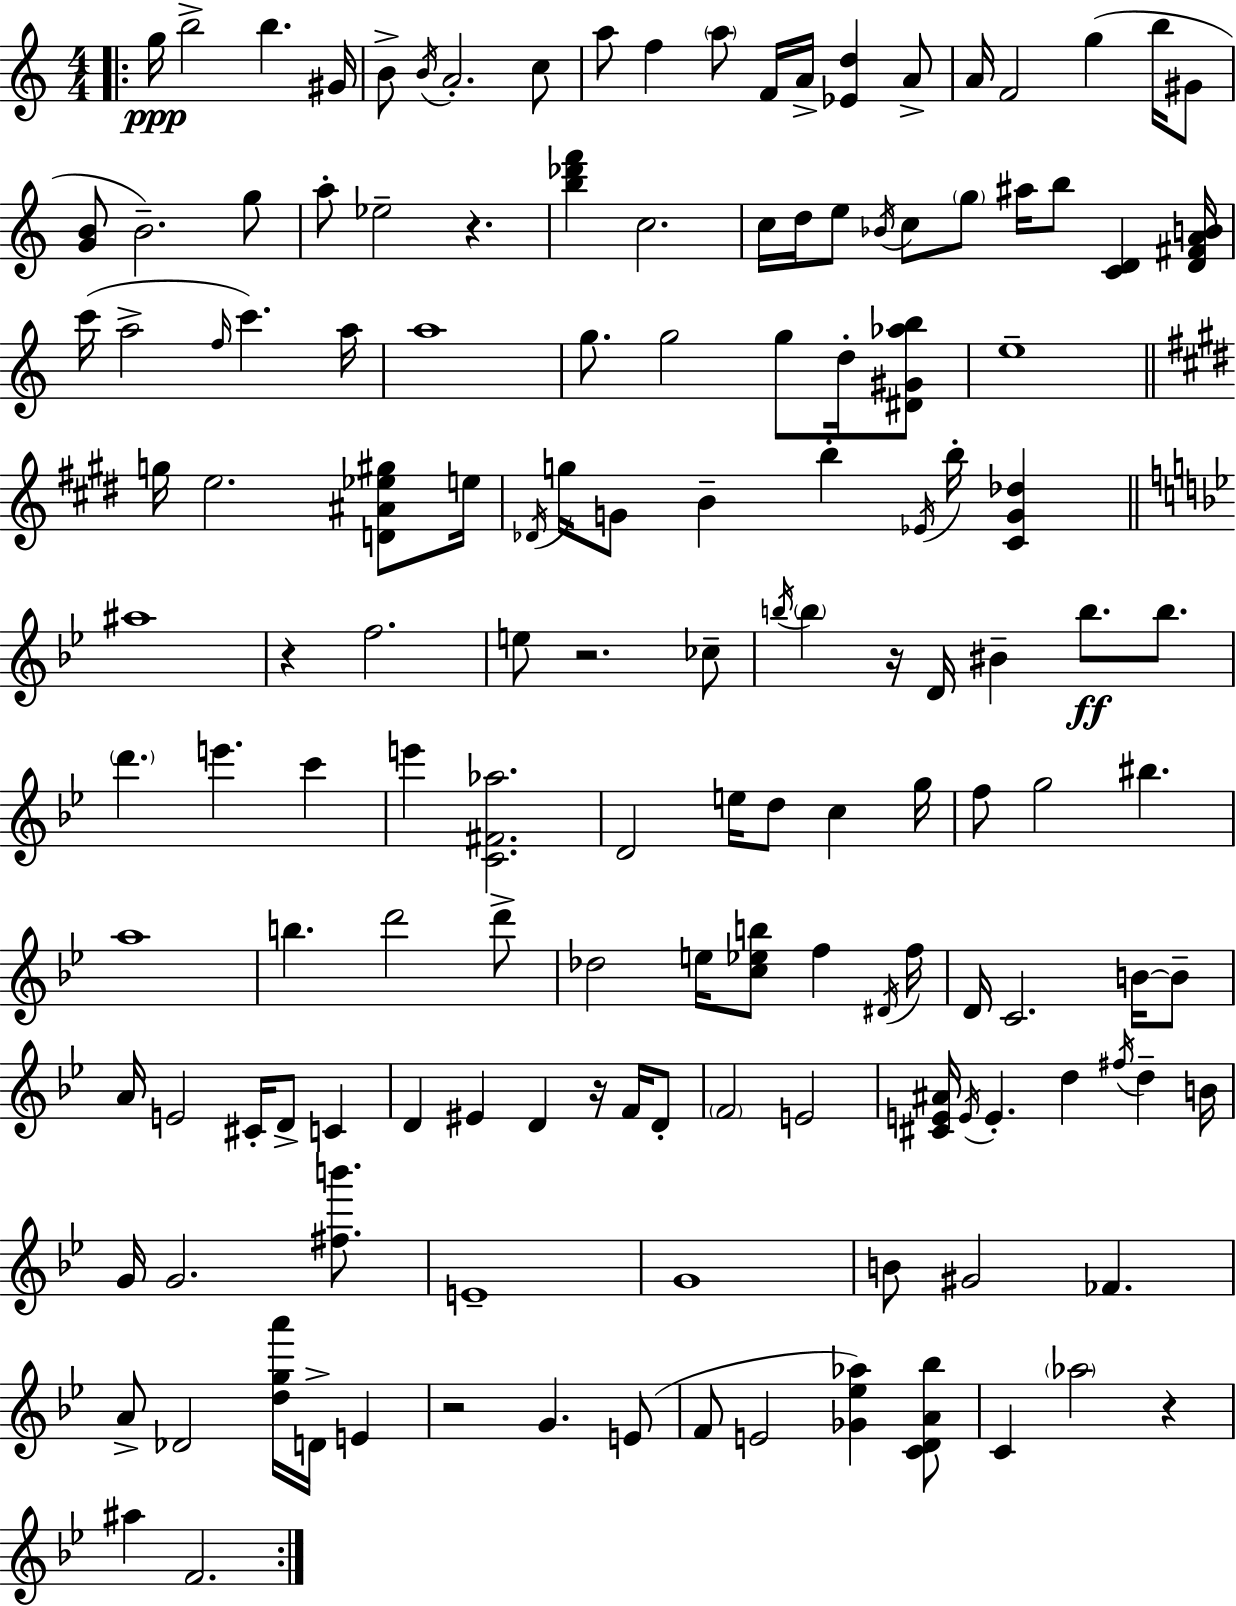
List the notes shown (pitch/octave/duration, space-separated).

G5/s B5/h B5/q. G#4/s B4/e {B4/s} A4/h. C5/e A5/e F5/q A5/e F4/s A4/s [Eb4,D5]/q A4/e A4/s F4/h G5/q B5/s G#4/e [G4,B4]/e B4/h. G5/e A5/e Eb5/h R/q. [B5,Db6,F6]/q C5/h. C5/s D5/s E5/e {Bb4/s} C5/e G5/e A#5/s B5/e [C4,D4]/q [D4,F#4,A4,B4]/s C6/s A5/h {F5/s} C6/q. A5/s A5/w G5/e. G5/h G5/e D5/s [D#4,G#4,Ab5,B5]/e E5/w G5/s E5/h. [D4,A#4,Eb5,G#5]/e E5/s {Db4/s} G5/s G4/e B4/q B5/q {Eb4/s} B5/s [C#4,G4,Db5]/q A#5/w R/q F5/h. E5/e R/h. Cb5/e {B5/s} B5/q R/s D4/s B#4/q B5/e. B5/e. D6/q. E6/q. C6/q E6/q [C4,F#4,Ab5]/h. D4/h E5/s D5/e C5/q G5/s F5/e G5/h B#5/q. A5/w B5/q. D6/h D6/e Db5/h E5/s [C5,Eb5,B5]/e F5/q {D#4/s} F5/s D4/s C4/h. B4/s B4/e A4/s E4/h C#4/s D4/e C4/q D4/q E#4/q D4/q R/s F4/s D4/e F4/h E4/h [C#4,E4,A#4]/s {E4/s} E4/q. D5/q {F#5/s} D5/q B4/s G4/s G4/h. [F#5,B6]/e. E4/w G4/w B4/e G#4/h Fb4/q. A4/e Db4/h [D5,G5,A6]/s D4/s E4/q R/h G4/q. E4/e F4/e E4/h [Gb4,Eb5,Ab5]/q [C4,D4,A4,Bb5]/e C4/q Ab5/h R/q A#5/q F4/h.